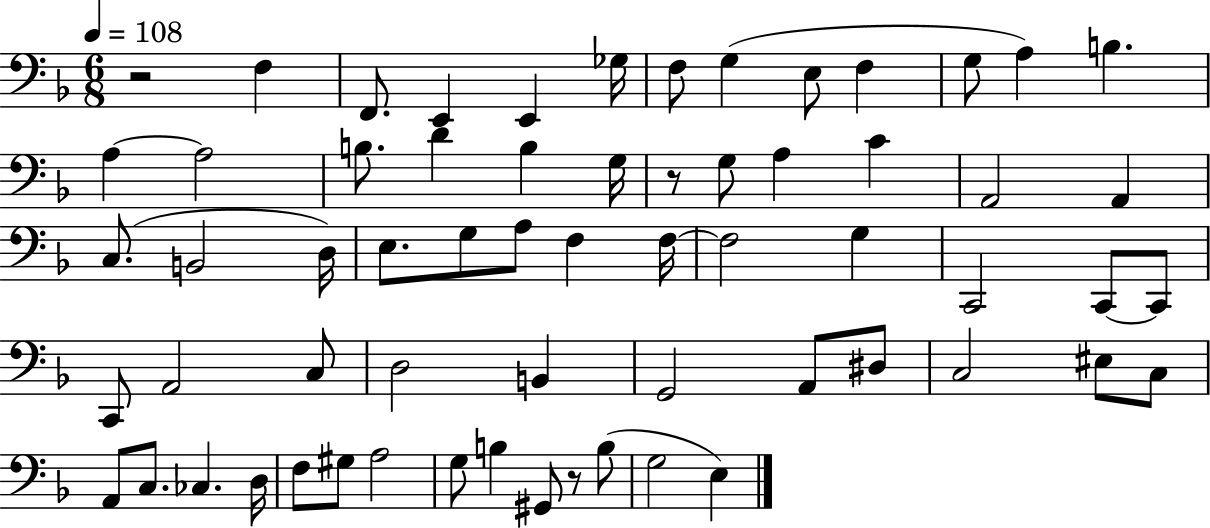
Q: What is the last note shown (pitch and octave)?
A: E3